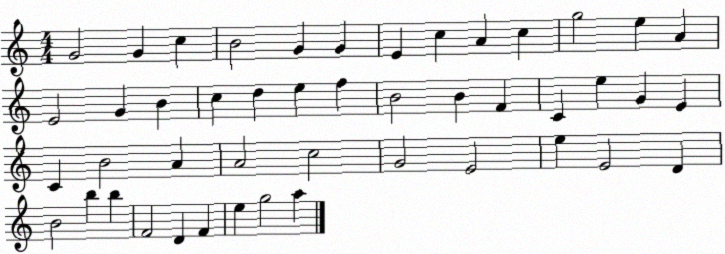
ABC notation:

X:1
T:
M:4/4
L:1/8
K:C
G4 G2 c2 | B4 G2 G2 | E2 c2 A2 c2 | g4 e2 A2 |
E4 G2 B2 | c2 d2 e2 f2 | B4 B2 F2 | C2 e2 G2 E2 |
C2 B4 A2 | A4 c4 | G4 E4 | e2 E4 D2 |
B4 b2 b2 | F4 D2 F2 | e2 g4 a2 |]